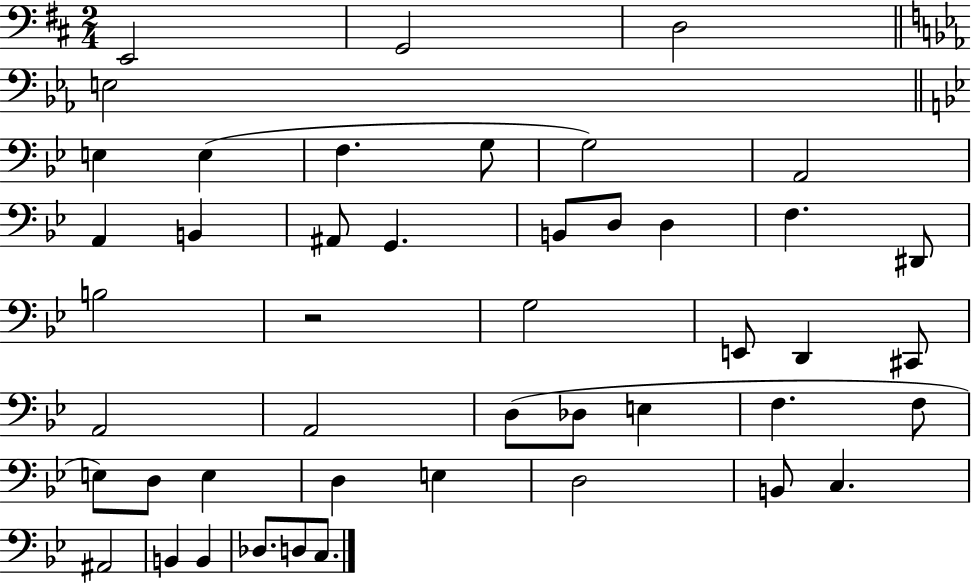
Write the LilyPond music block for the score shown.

{
  \clef bass
  \numericTimeSignature
  \time 2/4
  \key d \major
  e,2 | g,2 | d2 | \bar "||" \break \key ees \major e2 | \bar "||" \break \key bes \major e4 e4( | f4. g8 | g2) | a,2 | \break a,4 b,4 | ais,8 g,4. | b,8 d8 d4 | f4. dis,8 | \break b2 | r2 | g2 | e,8 d,4 cis,8 | \break a,2 | a,2 | d8( des8 e4 | f4. f8 | \break e8) d8 e4 | d4 e4 | d2 | b,8 c4. | \break ais,2 | b,4 b,4 | des8. d8 c8. | \bar "|."
}